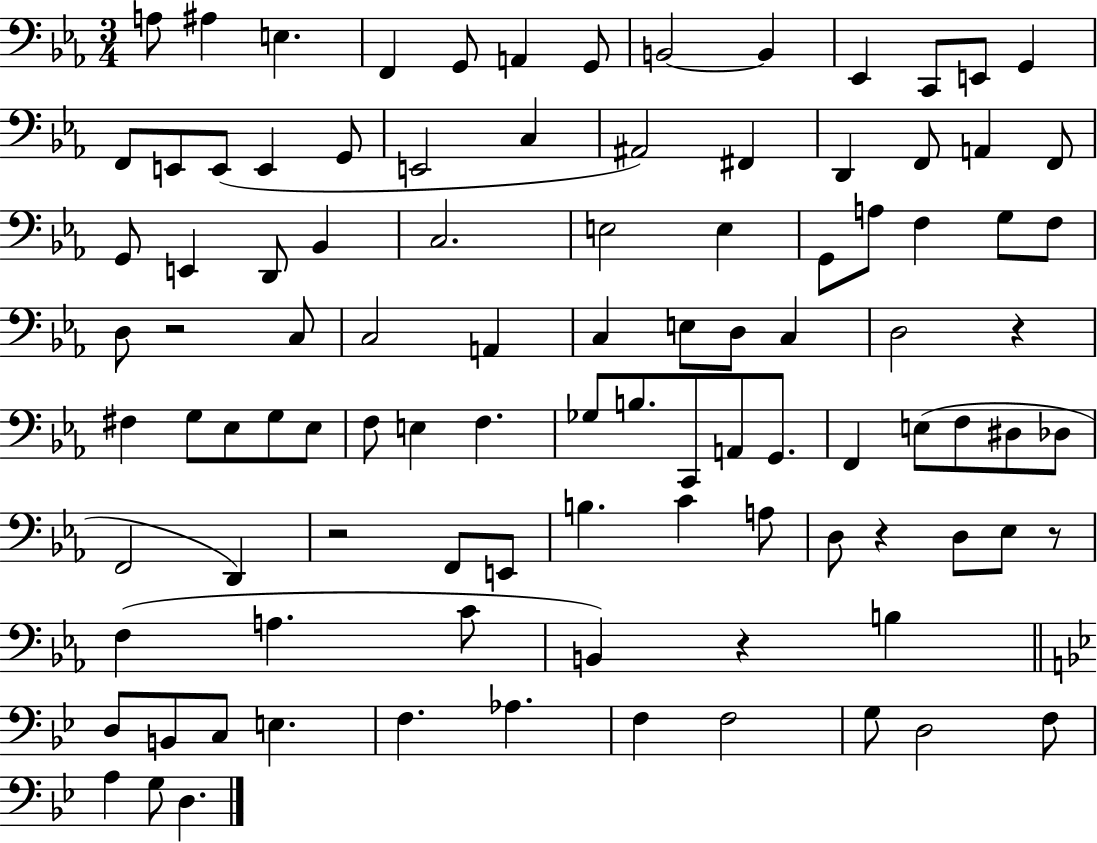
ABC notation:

X:1
T:
M:3/4
L:1/8
K:Eb clef=bass
=A, ^A,2 =E,3 | F,,2 G,, =A,,2 G,, | =B,,4- =B,,2 | E,,2 C,, =E,, G,,2 |
F,, =E,, (=E,, =E,,2 G,, | =E,,4 C,2 | ^A,,4) ^F,,2 | D,,2 F,, =A,,2 F,, |
G,, =E,,2 D,, B,,2 | C,6 | =E,4 =E,2 | G,, =A, F,2 G, F, |
D, z4 C, | C,4 =A,,2 | C,2 =E, D, C,2 | D,4 z2 |
^F,2 G, E, G, E, | F, =E,2 F,3 | _G, =B,3/2 C,, =A,, =G,,3/2 | F,,2 (=E, F, ^D, _D, |
F,,4 D,,2) | z4 F,, =E,, | =B,3 C2 =A, | D, z2 D, E, z |
(F,2 =A,3 C | =B,,2) z2 =B,2 ||
K:Bb clef=bass
D, =B,, C, =E,3 | F,3 _A,3 | F,2 F,4 | G, D,4 F, |
A,2 G, D,3 |]